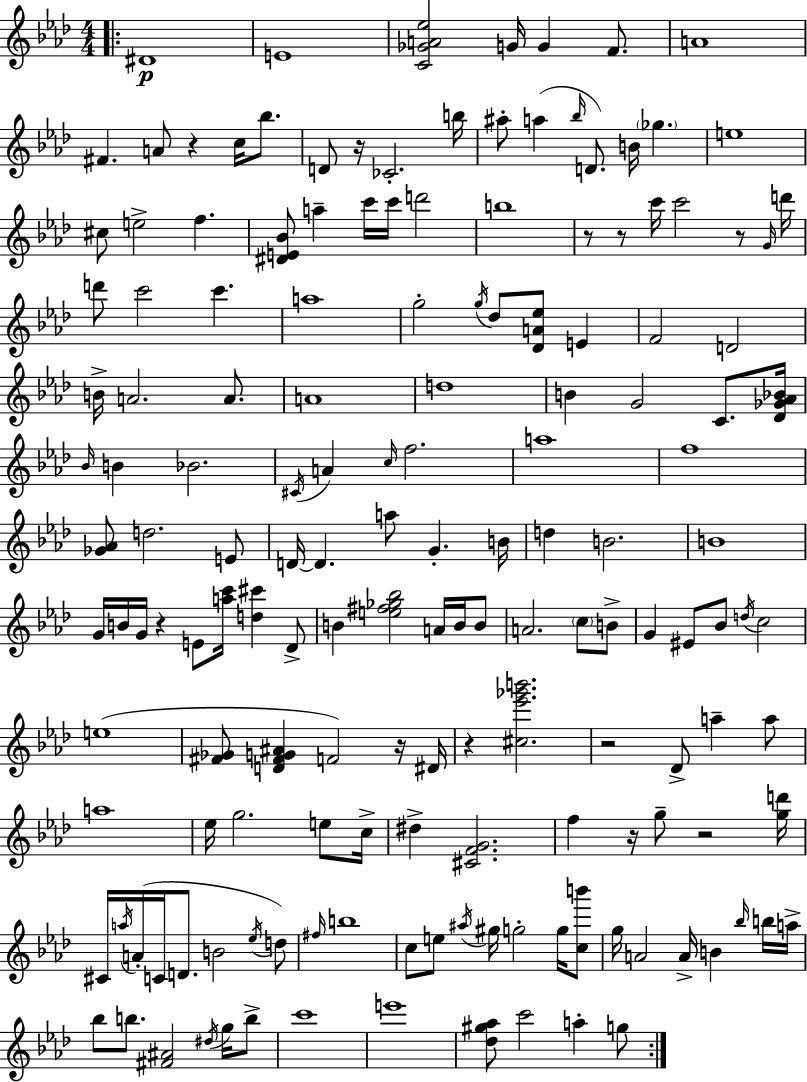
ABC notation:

X:1
T:
M:4/4
L:1/8
K:Ab
|: !p!^D8 | =E8 | [C_G=Ae]4 =G/2 =G2 F3/2 | =A8 |
^F3 =A z2 c/2 b3/2 | =D z/2 ._C6 =b/2 | .^a (=a2 {b/2} =D3/2) =B/2 _g3 | =e8 |
^c !accent!=e4 f3 | [^D=EB] !tenuto!=a2 c'/2 c'/2 =d'4 | =b8 | z z c'/2 c'4 z {G/2} =d'/2 |
=d' c'4 c'3 | =a8 | .g4 {/g/2} d [D=Ae] =E2 | F4 =D4 |
!accent!=B/2 =A6 =A3/2 | =A8 | =d8 | =B2 G4 C3/2 [D_GA_B]/2 |
{B/2} =B2 _B6 | {/^C/2} =A2 {=c/2} f6 | =a8 | f8 |
[_GA] =d6 =E | =D/2- =D3 =a .G3 =B/2 | =d2 =B6 | =B8 |
G/2 =B/2 G/2 z2 =E [=ac']/2 [=d^c']2 !accent!_D | =B2 [=e^f_g_b]4 =A/2 =B/2 =B | =A6 c !accent!=B | G2 ^E B {/=d/2} c4 |
(=e8 | [^F_G] [=D^F=G^A]2 =F4) z/2 ^D/2 | z2 [^ce'_g'=b']6 | z4 !accent!D !tenuto!=a2 =a |
=a8 | e/2 g6 =e !accent!c/2 | !accent!^d2 [^CFG]6 | f2 z/2 !tenuto!g z4 [g=d']/2 |
^C/2 {/=a/2} (.=A/2 =C/2 =D3/2 =B4 {/e/2} =d) | {^f/2} =b8 | c =e {/^a/2} ^g/2 .=g4 =g/2 [c=b'] | g/2 =A4 !accent!=A/2 =B2 {_b/2} =b/2 !accent!=a/2 |
b =b3/2 [^F^A]4 {/^d/2} g/2 !accent!=b | c'8 | =e'8 | [d^ga] c'4 .=a2 =g :|